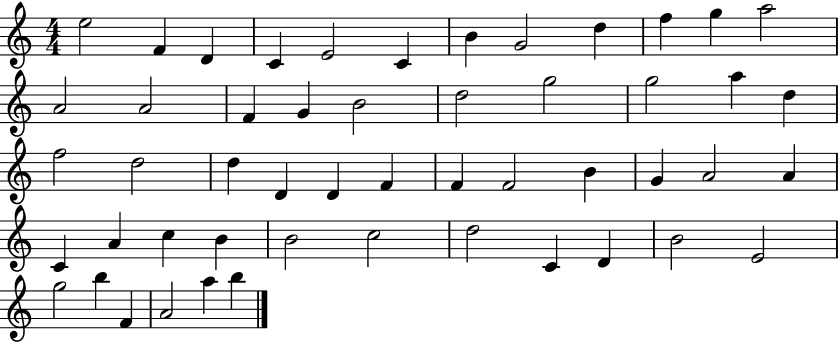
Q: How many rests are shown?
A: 0